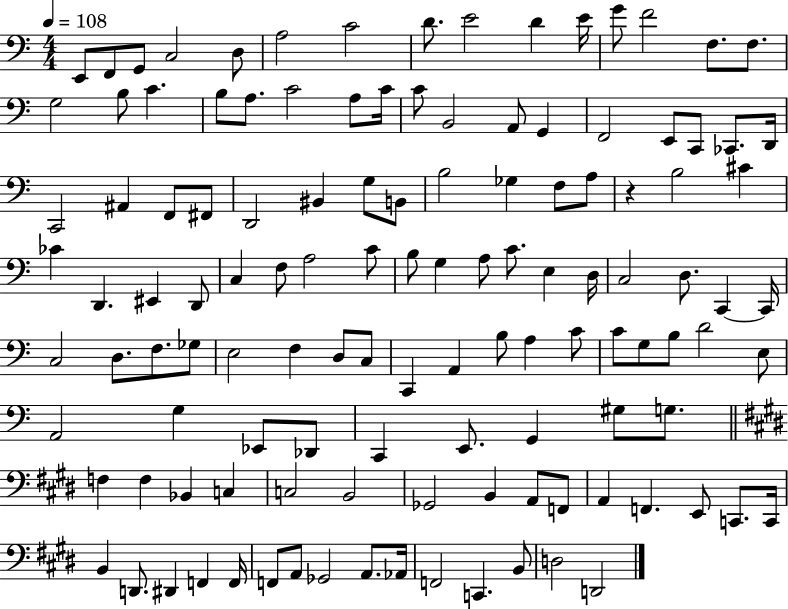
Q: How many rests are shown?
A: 1